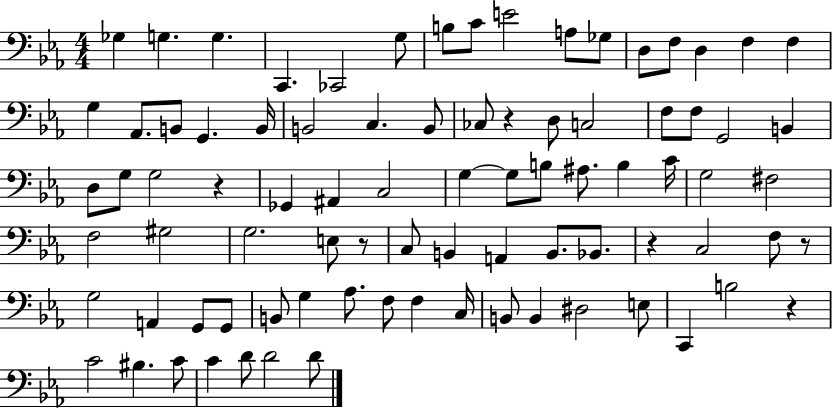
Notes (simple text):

Gb3/q G3/q. G3/q. C2/q. Cb2/h G3/e B3/e C4/e E4/h A3/e Gb3/e D3/e F3/e D3/q F3/q F3/q G3/q Ab2/e. B2/e G2/q. B2/s B2/h C3/q. B2/e Cb3/e R/q D3/e C3/h F3/e F3/e G2/h B2/q D3/e G3/e G3/h R/q Gb2/q A#2/q C3/h G3/q G3/e B3/e A#3/e. B3/q C4/s G3/h F#3/h F3/h G#3/h G3/h. E3/e R/e C3/e B2/q A2/q B2/e. Bb2/e. R/q C3/h F3/e R/e G3/h A2/q G2/e G2/e B2/e G3/q Ab3/e. F3/e F3/q C3/s B2/e B2/q D#3/h E3/e C2/q B3/h R/q C4/h B#3/q. C4/e C4/q D4/e D4/h D4/e